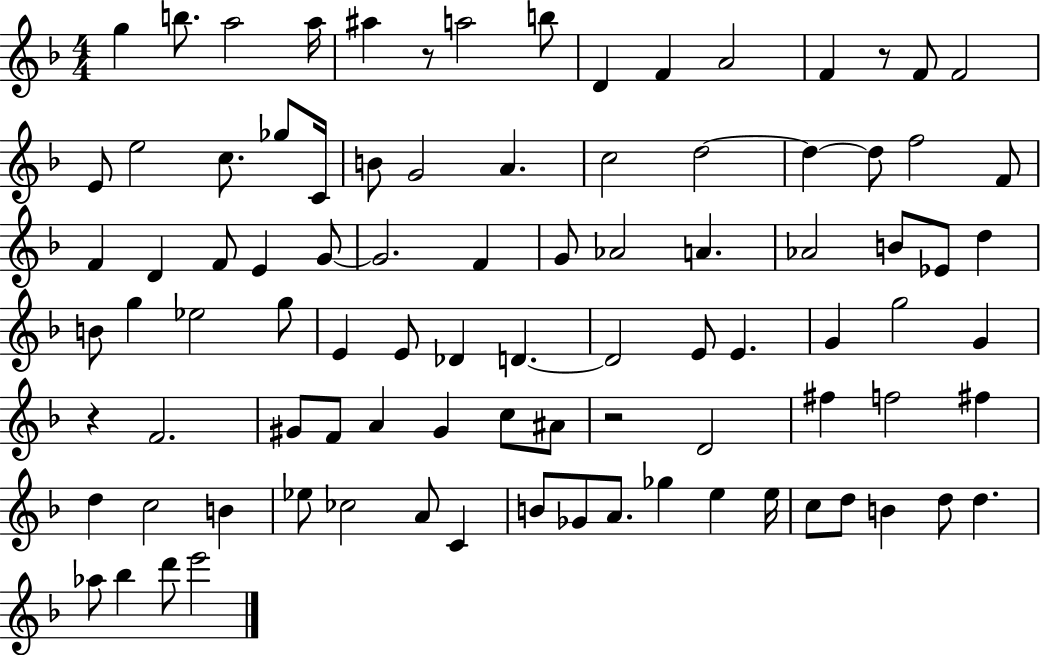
{
  \clef treble
  \numericTimeSignature
  \time 4/4
  \key f \major
  g''4 b''8. a''2 a''16 | ais''4 r8 a''2 b''8 | d'4 f'4 a'2 | f'4 r8 f'8 f'2 | \break e'8 e''2 c''8. ges''8 c'16 | b'8 g'2 a'4. | c''2 d''2~ | d''4~ d''8 f''2 f'8 | \break f'4 d'4 f'8 e'4 g'8~ | g'2. f'4 | g'8 aes'2 a'4. | aes'2 b'8 ees'8 d''4 | \break b'8 g''4 ees''2 g''8 | e'4 e'8 des'4 d'4.~ | d'2 e'8 e'4. | g'4 g''2 g'4 | \break r4 f'2. | gis'8 f'8 a'4 gis'4 c''8 ais'8 | r2 d'2 | fis''4 f''2 fis''4 | \break d''4 c''2 b'4 | ees''8 ces''2 a'8 c'4 | b'8 ges'8 a'8. ges''4 e''4 e''16 | c''8 d''8 b'4 d''8 d''4. | \break aes''8 bes''4 d'''8 e'''2 | \bar "|."
}